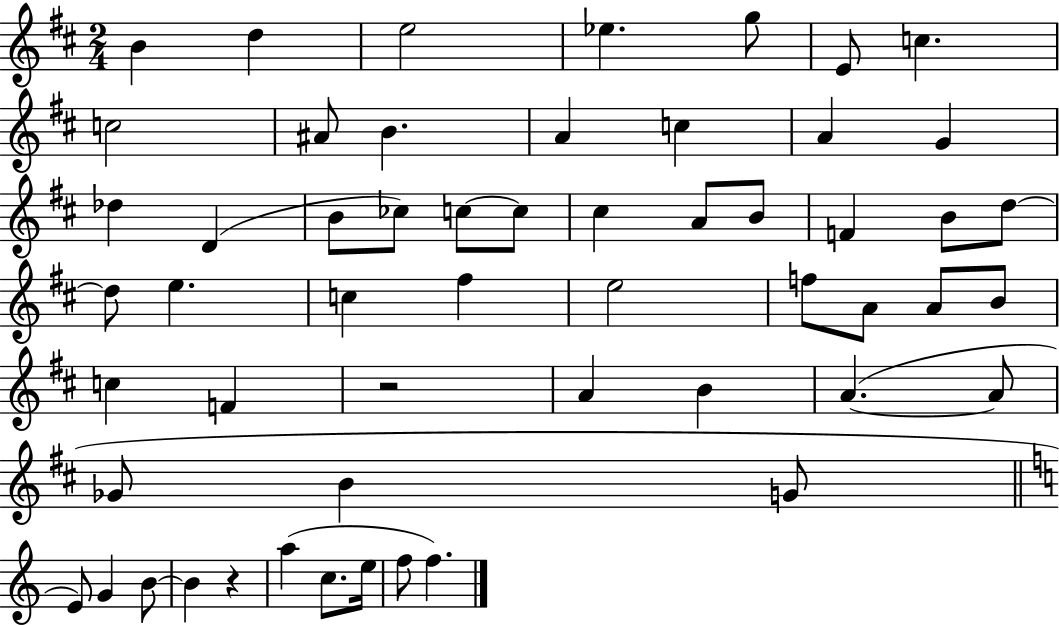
B4/q D5/q E5/h Eb5/q. G5/e E4/e C5/q. C5/h A#4/e B4/q. A4/q C5/q A4/q G4/q Db5/q D4/q B4/e Cb5/e C5/e C5/e C#5/q A4/e B4/e F4/q B4/e D5/e D5/e E5/q. C5/q F#5/q E5/h F5/e A4/e A4/e B4/e C5/q F4/q R/h A4/q B4/q A4/q. A4/e Gb4/e B4/q G4/e E4/e G4/q B4/e B4/q R/q A5/q C5/e. E5/s F5/e F5/q.